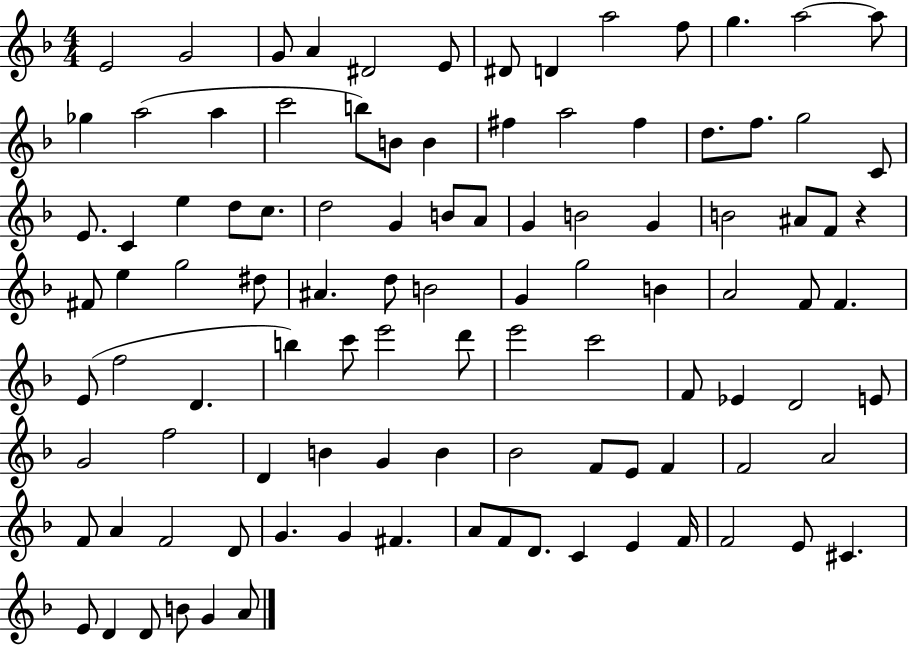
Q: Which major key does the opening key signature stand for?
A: F major